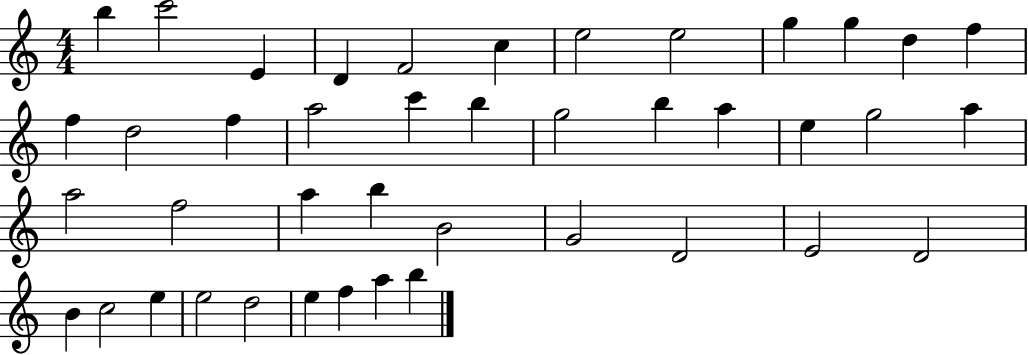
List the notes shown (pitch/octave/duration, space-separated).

B5/q C6/h E4/q D4/q F4/h C5/q E5/h E5/h G5/q G5/q D5/q F5/q F5/q D5/h F5/q A5/h C6/q B5/q G5/h B5/q A5/q E5/q G5/h A5/q A5/h F5/h A5/q B5/q B4/h G4/h D4/h E4/h D4/h B4/q C5/h E5/q E5/h D5/h E5/q F5/q A5/q B5/q